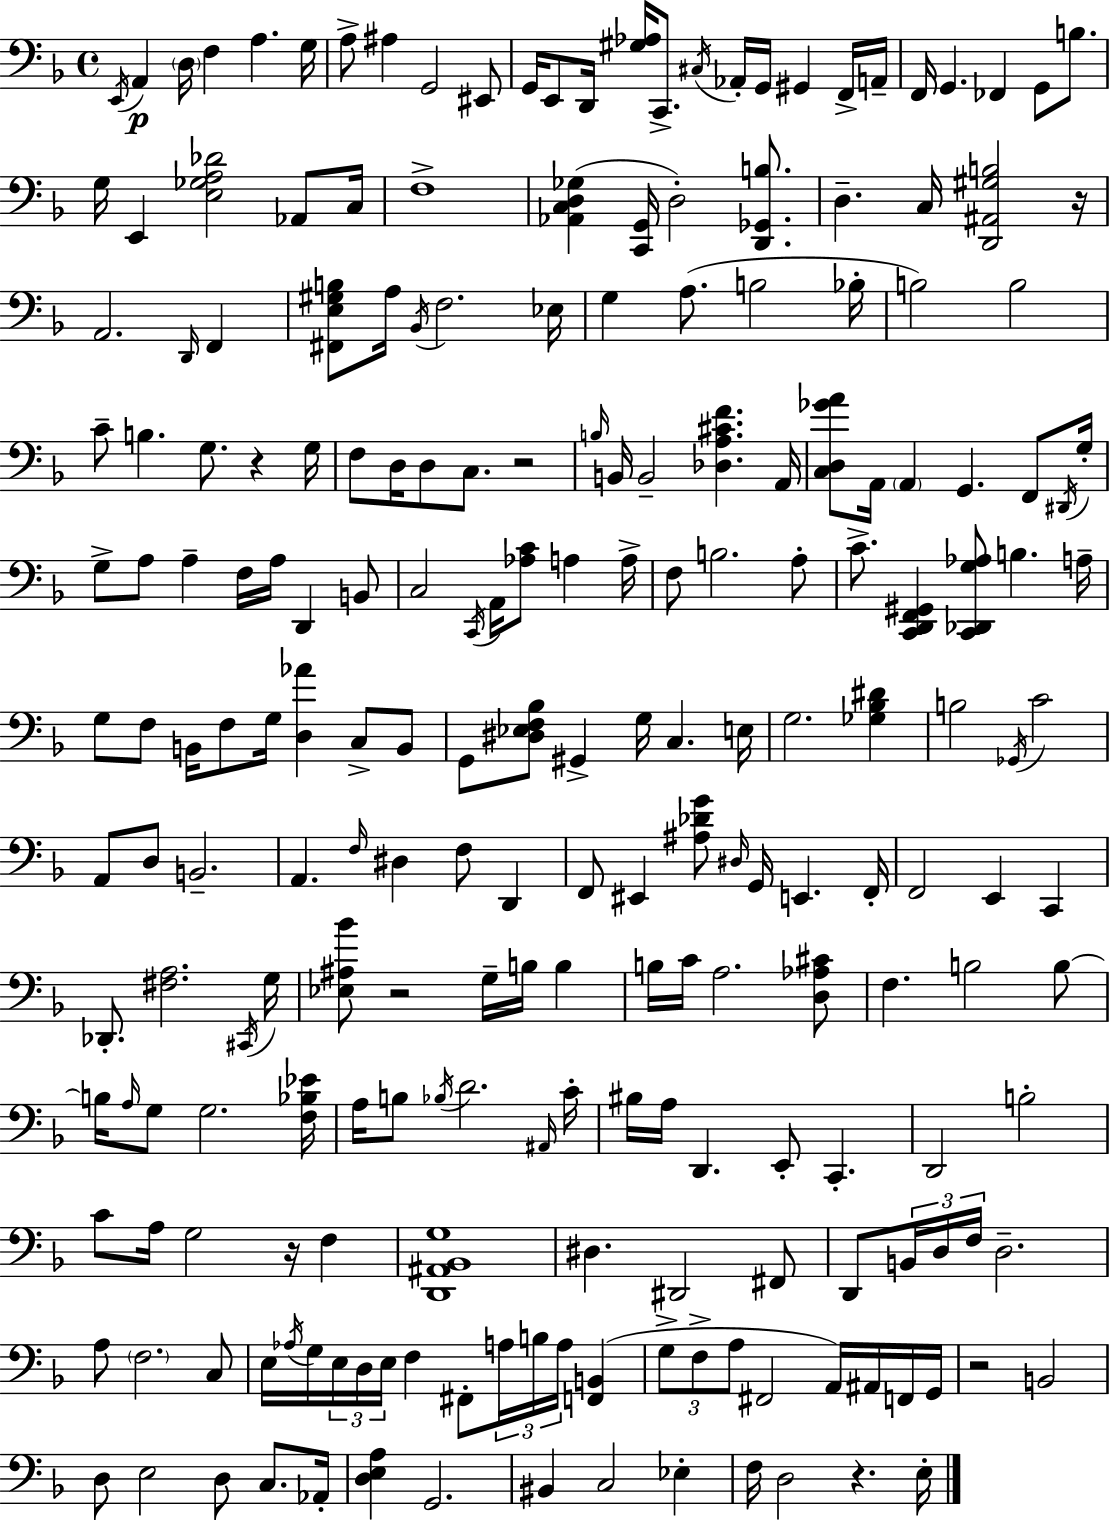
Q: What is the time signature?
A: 4/4